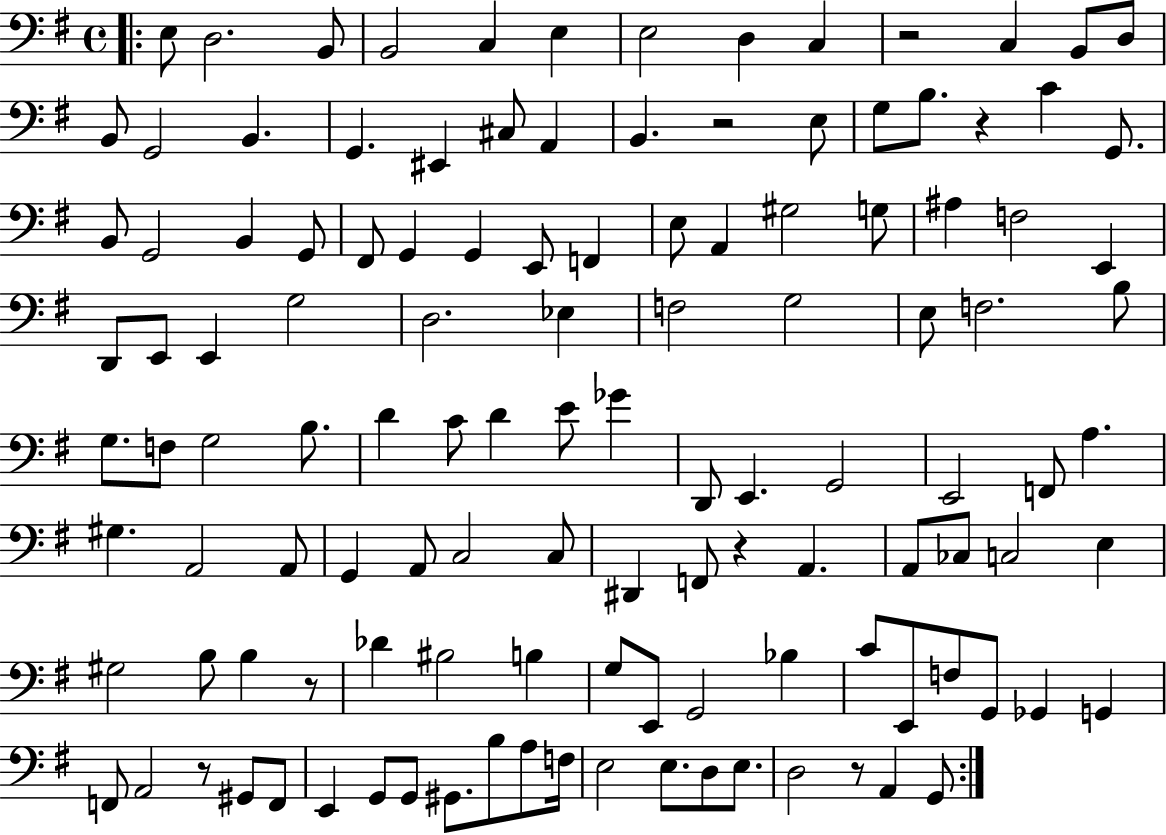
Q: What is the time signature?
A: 4/4